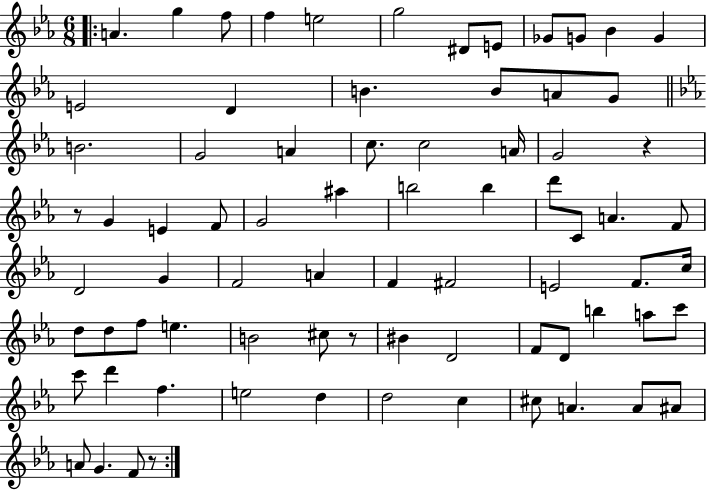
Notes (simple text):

A4/q. G5/q F5/e F5/q E5/h G5/h D#4/e E4/e Gb4/e G4/e Bb4/q G4/q E4/h D4/q B4/q. B4/e A4/e G4/e B4/h. G4/h A4/q C5/e. C5/h A4/s G4/h R/q R/e G4/q E4/q F4/e G4/h A#5/q B5/h B5/q D6/e C4/e A4/q. F4/e D4/h G4/q F4/h A4/q F4/q F#4/h E4/h F4/e. C5/s D5/e D5/e F5/e E5/q. B4/h C#5/e R/e B#4/q D4/h F4/e D4/e B5/q A5/e C6/e C6/e D6/q F5/q. E5/h D5/q D5/h C5/q C#5/e A4/q. A4/e A#4/e A4/e G4/q. F4/e R/e